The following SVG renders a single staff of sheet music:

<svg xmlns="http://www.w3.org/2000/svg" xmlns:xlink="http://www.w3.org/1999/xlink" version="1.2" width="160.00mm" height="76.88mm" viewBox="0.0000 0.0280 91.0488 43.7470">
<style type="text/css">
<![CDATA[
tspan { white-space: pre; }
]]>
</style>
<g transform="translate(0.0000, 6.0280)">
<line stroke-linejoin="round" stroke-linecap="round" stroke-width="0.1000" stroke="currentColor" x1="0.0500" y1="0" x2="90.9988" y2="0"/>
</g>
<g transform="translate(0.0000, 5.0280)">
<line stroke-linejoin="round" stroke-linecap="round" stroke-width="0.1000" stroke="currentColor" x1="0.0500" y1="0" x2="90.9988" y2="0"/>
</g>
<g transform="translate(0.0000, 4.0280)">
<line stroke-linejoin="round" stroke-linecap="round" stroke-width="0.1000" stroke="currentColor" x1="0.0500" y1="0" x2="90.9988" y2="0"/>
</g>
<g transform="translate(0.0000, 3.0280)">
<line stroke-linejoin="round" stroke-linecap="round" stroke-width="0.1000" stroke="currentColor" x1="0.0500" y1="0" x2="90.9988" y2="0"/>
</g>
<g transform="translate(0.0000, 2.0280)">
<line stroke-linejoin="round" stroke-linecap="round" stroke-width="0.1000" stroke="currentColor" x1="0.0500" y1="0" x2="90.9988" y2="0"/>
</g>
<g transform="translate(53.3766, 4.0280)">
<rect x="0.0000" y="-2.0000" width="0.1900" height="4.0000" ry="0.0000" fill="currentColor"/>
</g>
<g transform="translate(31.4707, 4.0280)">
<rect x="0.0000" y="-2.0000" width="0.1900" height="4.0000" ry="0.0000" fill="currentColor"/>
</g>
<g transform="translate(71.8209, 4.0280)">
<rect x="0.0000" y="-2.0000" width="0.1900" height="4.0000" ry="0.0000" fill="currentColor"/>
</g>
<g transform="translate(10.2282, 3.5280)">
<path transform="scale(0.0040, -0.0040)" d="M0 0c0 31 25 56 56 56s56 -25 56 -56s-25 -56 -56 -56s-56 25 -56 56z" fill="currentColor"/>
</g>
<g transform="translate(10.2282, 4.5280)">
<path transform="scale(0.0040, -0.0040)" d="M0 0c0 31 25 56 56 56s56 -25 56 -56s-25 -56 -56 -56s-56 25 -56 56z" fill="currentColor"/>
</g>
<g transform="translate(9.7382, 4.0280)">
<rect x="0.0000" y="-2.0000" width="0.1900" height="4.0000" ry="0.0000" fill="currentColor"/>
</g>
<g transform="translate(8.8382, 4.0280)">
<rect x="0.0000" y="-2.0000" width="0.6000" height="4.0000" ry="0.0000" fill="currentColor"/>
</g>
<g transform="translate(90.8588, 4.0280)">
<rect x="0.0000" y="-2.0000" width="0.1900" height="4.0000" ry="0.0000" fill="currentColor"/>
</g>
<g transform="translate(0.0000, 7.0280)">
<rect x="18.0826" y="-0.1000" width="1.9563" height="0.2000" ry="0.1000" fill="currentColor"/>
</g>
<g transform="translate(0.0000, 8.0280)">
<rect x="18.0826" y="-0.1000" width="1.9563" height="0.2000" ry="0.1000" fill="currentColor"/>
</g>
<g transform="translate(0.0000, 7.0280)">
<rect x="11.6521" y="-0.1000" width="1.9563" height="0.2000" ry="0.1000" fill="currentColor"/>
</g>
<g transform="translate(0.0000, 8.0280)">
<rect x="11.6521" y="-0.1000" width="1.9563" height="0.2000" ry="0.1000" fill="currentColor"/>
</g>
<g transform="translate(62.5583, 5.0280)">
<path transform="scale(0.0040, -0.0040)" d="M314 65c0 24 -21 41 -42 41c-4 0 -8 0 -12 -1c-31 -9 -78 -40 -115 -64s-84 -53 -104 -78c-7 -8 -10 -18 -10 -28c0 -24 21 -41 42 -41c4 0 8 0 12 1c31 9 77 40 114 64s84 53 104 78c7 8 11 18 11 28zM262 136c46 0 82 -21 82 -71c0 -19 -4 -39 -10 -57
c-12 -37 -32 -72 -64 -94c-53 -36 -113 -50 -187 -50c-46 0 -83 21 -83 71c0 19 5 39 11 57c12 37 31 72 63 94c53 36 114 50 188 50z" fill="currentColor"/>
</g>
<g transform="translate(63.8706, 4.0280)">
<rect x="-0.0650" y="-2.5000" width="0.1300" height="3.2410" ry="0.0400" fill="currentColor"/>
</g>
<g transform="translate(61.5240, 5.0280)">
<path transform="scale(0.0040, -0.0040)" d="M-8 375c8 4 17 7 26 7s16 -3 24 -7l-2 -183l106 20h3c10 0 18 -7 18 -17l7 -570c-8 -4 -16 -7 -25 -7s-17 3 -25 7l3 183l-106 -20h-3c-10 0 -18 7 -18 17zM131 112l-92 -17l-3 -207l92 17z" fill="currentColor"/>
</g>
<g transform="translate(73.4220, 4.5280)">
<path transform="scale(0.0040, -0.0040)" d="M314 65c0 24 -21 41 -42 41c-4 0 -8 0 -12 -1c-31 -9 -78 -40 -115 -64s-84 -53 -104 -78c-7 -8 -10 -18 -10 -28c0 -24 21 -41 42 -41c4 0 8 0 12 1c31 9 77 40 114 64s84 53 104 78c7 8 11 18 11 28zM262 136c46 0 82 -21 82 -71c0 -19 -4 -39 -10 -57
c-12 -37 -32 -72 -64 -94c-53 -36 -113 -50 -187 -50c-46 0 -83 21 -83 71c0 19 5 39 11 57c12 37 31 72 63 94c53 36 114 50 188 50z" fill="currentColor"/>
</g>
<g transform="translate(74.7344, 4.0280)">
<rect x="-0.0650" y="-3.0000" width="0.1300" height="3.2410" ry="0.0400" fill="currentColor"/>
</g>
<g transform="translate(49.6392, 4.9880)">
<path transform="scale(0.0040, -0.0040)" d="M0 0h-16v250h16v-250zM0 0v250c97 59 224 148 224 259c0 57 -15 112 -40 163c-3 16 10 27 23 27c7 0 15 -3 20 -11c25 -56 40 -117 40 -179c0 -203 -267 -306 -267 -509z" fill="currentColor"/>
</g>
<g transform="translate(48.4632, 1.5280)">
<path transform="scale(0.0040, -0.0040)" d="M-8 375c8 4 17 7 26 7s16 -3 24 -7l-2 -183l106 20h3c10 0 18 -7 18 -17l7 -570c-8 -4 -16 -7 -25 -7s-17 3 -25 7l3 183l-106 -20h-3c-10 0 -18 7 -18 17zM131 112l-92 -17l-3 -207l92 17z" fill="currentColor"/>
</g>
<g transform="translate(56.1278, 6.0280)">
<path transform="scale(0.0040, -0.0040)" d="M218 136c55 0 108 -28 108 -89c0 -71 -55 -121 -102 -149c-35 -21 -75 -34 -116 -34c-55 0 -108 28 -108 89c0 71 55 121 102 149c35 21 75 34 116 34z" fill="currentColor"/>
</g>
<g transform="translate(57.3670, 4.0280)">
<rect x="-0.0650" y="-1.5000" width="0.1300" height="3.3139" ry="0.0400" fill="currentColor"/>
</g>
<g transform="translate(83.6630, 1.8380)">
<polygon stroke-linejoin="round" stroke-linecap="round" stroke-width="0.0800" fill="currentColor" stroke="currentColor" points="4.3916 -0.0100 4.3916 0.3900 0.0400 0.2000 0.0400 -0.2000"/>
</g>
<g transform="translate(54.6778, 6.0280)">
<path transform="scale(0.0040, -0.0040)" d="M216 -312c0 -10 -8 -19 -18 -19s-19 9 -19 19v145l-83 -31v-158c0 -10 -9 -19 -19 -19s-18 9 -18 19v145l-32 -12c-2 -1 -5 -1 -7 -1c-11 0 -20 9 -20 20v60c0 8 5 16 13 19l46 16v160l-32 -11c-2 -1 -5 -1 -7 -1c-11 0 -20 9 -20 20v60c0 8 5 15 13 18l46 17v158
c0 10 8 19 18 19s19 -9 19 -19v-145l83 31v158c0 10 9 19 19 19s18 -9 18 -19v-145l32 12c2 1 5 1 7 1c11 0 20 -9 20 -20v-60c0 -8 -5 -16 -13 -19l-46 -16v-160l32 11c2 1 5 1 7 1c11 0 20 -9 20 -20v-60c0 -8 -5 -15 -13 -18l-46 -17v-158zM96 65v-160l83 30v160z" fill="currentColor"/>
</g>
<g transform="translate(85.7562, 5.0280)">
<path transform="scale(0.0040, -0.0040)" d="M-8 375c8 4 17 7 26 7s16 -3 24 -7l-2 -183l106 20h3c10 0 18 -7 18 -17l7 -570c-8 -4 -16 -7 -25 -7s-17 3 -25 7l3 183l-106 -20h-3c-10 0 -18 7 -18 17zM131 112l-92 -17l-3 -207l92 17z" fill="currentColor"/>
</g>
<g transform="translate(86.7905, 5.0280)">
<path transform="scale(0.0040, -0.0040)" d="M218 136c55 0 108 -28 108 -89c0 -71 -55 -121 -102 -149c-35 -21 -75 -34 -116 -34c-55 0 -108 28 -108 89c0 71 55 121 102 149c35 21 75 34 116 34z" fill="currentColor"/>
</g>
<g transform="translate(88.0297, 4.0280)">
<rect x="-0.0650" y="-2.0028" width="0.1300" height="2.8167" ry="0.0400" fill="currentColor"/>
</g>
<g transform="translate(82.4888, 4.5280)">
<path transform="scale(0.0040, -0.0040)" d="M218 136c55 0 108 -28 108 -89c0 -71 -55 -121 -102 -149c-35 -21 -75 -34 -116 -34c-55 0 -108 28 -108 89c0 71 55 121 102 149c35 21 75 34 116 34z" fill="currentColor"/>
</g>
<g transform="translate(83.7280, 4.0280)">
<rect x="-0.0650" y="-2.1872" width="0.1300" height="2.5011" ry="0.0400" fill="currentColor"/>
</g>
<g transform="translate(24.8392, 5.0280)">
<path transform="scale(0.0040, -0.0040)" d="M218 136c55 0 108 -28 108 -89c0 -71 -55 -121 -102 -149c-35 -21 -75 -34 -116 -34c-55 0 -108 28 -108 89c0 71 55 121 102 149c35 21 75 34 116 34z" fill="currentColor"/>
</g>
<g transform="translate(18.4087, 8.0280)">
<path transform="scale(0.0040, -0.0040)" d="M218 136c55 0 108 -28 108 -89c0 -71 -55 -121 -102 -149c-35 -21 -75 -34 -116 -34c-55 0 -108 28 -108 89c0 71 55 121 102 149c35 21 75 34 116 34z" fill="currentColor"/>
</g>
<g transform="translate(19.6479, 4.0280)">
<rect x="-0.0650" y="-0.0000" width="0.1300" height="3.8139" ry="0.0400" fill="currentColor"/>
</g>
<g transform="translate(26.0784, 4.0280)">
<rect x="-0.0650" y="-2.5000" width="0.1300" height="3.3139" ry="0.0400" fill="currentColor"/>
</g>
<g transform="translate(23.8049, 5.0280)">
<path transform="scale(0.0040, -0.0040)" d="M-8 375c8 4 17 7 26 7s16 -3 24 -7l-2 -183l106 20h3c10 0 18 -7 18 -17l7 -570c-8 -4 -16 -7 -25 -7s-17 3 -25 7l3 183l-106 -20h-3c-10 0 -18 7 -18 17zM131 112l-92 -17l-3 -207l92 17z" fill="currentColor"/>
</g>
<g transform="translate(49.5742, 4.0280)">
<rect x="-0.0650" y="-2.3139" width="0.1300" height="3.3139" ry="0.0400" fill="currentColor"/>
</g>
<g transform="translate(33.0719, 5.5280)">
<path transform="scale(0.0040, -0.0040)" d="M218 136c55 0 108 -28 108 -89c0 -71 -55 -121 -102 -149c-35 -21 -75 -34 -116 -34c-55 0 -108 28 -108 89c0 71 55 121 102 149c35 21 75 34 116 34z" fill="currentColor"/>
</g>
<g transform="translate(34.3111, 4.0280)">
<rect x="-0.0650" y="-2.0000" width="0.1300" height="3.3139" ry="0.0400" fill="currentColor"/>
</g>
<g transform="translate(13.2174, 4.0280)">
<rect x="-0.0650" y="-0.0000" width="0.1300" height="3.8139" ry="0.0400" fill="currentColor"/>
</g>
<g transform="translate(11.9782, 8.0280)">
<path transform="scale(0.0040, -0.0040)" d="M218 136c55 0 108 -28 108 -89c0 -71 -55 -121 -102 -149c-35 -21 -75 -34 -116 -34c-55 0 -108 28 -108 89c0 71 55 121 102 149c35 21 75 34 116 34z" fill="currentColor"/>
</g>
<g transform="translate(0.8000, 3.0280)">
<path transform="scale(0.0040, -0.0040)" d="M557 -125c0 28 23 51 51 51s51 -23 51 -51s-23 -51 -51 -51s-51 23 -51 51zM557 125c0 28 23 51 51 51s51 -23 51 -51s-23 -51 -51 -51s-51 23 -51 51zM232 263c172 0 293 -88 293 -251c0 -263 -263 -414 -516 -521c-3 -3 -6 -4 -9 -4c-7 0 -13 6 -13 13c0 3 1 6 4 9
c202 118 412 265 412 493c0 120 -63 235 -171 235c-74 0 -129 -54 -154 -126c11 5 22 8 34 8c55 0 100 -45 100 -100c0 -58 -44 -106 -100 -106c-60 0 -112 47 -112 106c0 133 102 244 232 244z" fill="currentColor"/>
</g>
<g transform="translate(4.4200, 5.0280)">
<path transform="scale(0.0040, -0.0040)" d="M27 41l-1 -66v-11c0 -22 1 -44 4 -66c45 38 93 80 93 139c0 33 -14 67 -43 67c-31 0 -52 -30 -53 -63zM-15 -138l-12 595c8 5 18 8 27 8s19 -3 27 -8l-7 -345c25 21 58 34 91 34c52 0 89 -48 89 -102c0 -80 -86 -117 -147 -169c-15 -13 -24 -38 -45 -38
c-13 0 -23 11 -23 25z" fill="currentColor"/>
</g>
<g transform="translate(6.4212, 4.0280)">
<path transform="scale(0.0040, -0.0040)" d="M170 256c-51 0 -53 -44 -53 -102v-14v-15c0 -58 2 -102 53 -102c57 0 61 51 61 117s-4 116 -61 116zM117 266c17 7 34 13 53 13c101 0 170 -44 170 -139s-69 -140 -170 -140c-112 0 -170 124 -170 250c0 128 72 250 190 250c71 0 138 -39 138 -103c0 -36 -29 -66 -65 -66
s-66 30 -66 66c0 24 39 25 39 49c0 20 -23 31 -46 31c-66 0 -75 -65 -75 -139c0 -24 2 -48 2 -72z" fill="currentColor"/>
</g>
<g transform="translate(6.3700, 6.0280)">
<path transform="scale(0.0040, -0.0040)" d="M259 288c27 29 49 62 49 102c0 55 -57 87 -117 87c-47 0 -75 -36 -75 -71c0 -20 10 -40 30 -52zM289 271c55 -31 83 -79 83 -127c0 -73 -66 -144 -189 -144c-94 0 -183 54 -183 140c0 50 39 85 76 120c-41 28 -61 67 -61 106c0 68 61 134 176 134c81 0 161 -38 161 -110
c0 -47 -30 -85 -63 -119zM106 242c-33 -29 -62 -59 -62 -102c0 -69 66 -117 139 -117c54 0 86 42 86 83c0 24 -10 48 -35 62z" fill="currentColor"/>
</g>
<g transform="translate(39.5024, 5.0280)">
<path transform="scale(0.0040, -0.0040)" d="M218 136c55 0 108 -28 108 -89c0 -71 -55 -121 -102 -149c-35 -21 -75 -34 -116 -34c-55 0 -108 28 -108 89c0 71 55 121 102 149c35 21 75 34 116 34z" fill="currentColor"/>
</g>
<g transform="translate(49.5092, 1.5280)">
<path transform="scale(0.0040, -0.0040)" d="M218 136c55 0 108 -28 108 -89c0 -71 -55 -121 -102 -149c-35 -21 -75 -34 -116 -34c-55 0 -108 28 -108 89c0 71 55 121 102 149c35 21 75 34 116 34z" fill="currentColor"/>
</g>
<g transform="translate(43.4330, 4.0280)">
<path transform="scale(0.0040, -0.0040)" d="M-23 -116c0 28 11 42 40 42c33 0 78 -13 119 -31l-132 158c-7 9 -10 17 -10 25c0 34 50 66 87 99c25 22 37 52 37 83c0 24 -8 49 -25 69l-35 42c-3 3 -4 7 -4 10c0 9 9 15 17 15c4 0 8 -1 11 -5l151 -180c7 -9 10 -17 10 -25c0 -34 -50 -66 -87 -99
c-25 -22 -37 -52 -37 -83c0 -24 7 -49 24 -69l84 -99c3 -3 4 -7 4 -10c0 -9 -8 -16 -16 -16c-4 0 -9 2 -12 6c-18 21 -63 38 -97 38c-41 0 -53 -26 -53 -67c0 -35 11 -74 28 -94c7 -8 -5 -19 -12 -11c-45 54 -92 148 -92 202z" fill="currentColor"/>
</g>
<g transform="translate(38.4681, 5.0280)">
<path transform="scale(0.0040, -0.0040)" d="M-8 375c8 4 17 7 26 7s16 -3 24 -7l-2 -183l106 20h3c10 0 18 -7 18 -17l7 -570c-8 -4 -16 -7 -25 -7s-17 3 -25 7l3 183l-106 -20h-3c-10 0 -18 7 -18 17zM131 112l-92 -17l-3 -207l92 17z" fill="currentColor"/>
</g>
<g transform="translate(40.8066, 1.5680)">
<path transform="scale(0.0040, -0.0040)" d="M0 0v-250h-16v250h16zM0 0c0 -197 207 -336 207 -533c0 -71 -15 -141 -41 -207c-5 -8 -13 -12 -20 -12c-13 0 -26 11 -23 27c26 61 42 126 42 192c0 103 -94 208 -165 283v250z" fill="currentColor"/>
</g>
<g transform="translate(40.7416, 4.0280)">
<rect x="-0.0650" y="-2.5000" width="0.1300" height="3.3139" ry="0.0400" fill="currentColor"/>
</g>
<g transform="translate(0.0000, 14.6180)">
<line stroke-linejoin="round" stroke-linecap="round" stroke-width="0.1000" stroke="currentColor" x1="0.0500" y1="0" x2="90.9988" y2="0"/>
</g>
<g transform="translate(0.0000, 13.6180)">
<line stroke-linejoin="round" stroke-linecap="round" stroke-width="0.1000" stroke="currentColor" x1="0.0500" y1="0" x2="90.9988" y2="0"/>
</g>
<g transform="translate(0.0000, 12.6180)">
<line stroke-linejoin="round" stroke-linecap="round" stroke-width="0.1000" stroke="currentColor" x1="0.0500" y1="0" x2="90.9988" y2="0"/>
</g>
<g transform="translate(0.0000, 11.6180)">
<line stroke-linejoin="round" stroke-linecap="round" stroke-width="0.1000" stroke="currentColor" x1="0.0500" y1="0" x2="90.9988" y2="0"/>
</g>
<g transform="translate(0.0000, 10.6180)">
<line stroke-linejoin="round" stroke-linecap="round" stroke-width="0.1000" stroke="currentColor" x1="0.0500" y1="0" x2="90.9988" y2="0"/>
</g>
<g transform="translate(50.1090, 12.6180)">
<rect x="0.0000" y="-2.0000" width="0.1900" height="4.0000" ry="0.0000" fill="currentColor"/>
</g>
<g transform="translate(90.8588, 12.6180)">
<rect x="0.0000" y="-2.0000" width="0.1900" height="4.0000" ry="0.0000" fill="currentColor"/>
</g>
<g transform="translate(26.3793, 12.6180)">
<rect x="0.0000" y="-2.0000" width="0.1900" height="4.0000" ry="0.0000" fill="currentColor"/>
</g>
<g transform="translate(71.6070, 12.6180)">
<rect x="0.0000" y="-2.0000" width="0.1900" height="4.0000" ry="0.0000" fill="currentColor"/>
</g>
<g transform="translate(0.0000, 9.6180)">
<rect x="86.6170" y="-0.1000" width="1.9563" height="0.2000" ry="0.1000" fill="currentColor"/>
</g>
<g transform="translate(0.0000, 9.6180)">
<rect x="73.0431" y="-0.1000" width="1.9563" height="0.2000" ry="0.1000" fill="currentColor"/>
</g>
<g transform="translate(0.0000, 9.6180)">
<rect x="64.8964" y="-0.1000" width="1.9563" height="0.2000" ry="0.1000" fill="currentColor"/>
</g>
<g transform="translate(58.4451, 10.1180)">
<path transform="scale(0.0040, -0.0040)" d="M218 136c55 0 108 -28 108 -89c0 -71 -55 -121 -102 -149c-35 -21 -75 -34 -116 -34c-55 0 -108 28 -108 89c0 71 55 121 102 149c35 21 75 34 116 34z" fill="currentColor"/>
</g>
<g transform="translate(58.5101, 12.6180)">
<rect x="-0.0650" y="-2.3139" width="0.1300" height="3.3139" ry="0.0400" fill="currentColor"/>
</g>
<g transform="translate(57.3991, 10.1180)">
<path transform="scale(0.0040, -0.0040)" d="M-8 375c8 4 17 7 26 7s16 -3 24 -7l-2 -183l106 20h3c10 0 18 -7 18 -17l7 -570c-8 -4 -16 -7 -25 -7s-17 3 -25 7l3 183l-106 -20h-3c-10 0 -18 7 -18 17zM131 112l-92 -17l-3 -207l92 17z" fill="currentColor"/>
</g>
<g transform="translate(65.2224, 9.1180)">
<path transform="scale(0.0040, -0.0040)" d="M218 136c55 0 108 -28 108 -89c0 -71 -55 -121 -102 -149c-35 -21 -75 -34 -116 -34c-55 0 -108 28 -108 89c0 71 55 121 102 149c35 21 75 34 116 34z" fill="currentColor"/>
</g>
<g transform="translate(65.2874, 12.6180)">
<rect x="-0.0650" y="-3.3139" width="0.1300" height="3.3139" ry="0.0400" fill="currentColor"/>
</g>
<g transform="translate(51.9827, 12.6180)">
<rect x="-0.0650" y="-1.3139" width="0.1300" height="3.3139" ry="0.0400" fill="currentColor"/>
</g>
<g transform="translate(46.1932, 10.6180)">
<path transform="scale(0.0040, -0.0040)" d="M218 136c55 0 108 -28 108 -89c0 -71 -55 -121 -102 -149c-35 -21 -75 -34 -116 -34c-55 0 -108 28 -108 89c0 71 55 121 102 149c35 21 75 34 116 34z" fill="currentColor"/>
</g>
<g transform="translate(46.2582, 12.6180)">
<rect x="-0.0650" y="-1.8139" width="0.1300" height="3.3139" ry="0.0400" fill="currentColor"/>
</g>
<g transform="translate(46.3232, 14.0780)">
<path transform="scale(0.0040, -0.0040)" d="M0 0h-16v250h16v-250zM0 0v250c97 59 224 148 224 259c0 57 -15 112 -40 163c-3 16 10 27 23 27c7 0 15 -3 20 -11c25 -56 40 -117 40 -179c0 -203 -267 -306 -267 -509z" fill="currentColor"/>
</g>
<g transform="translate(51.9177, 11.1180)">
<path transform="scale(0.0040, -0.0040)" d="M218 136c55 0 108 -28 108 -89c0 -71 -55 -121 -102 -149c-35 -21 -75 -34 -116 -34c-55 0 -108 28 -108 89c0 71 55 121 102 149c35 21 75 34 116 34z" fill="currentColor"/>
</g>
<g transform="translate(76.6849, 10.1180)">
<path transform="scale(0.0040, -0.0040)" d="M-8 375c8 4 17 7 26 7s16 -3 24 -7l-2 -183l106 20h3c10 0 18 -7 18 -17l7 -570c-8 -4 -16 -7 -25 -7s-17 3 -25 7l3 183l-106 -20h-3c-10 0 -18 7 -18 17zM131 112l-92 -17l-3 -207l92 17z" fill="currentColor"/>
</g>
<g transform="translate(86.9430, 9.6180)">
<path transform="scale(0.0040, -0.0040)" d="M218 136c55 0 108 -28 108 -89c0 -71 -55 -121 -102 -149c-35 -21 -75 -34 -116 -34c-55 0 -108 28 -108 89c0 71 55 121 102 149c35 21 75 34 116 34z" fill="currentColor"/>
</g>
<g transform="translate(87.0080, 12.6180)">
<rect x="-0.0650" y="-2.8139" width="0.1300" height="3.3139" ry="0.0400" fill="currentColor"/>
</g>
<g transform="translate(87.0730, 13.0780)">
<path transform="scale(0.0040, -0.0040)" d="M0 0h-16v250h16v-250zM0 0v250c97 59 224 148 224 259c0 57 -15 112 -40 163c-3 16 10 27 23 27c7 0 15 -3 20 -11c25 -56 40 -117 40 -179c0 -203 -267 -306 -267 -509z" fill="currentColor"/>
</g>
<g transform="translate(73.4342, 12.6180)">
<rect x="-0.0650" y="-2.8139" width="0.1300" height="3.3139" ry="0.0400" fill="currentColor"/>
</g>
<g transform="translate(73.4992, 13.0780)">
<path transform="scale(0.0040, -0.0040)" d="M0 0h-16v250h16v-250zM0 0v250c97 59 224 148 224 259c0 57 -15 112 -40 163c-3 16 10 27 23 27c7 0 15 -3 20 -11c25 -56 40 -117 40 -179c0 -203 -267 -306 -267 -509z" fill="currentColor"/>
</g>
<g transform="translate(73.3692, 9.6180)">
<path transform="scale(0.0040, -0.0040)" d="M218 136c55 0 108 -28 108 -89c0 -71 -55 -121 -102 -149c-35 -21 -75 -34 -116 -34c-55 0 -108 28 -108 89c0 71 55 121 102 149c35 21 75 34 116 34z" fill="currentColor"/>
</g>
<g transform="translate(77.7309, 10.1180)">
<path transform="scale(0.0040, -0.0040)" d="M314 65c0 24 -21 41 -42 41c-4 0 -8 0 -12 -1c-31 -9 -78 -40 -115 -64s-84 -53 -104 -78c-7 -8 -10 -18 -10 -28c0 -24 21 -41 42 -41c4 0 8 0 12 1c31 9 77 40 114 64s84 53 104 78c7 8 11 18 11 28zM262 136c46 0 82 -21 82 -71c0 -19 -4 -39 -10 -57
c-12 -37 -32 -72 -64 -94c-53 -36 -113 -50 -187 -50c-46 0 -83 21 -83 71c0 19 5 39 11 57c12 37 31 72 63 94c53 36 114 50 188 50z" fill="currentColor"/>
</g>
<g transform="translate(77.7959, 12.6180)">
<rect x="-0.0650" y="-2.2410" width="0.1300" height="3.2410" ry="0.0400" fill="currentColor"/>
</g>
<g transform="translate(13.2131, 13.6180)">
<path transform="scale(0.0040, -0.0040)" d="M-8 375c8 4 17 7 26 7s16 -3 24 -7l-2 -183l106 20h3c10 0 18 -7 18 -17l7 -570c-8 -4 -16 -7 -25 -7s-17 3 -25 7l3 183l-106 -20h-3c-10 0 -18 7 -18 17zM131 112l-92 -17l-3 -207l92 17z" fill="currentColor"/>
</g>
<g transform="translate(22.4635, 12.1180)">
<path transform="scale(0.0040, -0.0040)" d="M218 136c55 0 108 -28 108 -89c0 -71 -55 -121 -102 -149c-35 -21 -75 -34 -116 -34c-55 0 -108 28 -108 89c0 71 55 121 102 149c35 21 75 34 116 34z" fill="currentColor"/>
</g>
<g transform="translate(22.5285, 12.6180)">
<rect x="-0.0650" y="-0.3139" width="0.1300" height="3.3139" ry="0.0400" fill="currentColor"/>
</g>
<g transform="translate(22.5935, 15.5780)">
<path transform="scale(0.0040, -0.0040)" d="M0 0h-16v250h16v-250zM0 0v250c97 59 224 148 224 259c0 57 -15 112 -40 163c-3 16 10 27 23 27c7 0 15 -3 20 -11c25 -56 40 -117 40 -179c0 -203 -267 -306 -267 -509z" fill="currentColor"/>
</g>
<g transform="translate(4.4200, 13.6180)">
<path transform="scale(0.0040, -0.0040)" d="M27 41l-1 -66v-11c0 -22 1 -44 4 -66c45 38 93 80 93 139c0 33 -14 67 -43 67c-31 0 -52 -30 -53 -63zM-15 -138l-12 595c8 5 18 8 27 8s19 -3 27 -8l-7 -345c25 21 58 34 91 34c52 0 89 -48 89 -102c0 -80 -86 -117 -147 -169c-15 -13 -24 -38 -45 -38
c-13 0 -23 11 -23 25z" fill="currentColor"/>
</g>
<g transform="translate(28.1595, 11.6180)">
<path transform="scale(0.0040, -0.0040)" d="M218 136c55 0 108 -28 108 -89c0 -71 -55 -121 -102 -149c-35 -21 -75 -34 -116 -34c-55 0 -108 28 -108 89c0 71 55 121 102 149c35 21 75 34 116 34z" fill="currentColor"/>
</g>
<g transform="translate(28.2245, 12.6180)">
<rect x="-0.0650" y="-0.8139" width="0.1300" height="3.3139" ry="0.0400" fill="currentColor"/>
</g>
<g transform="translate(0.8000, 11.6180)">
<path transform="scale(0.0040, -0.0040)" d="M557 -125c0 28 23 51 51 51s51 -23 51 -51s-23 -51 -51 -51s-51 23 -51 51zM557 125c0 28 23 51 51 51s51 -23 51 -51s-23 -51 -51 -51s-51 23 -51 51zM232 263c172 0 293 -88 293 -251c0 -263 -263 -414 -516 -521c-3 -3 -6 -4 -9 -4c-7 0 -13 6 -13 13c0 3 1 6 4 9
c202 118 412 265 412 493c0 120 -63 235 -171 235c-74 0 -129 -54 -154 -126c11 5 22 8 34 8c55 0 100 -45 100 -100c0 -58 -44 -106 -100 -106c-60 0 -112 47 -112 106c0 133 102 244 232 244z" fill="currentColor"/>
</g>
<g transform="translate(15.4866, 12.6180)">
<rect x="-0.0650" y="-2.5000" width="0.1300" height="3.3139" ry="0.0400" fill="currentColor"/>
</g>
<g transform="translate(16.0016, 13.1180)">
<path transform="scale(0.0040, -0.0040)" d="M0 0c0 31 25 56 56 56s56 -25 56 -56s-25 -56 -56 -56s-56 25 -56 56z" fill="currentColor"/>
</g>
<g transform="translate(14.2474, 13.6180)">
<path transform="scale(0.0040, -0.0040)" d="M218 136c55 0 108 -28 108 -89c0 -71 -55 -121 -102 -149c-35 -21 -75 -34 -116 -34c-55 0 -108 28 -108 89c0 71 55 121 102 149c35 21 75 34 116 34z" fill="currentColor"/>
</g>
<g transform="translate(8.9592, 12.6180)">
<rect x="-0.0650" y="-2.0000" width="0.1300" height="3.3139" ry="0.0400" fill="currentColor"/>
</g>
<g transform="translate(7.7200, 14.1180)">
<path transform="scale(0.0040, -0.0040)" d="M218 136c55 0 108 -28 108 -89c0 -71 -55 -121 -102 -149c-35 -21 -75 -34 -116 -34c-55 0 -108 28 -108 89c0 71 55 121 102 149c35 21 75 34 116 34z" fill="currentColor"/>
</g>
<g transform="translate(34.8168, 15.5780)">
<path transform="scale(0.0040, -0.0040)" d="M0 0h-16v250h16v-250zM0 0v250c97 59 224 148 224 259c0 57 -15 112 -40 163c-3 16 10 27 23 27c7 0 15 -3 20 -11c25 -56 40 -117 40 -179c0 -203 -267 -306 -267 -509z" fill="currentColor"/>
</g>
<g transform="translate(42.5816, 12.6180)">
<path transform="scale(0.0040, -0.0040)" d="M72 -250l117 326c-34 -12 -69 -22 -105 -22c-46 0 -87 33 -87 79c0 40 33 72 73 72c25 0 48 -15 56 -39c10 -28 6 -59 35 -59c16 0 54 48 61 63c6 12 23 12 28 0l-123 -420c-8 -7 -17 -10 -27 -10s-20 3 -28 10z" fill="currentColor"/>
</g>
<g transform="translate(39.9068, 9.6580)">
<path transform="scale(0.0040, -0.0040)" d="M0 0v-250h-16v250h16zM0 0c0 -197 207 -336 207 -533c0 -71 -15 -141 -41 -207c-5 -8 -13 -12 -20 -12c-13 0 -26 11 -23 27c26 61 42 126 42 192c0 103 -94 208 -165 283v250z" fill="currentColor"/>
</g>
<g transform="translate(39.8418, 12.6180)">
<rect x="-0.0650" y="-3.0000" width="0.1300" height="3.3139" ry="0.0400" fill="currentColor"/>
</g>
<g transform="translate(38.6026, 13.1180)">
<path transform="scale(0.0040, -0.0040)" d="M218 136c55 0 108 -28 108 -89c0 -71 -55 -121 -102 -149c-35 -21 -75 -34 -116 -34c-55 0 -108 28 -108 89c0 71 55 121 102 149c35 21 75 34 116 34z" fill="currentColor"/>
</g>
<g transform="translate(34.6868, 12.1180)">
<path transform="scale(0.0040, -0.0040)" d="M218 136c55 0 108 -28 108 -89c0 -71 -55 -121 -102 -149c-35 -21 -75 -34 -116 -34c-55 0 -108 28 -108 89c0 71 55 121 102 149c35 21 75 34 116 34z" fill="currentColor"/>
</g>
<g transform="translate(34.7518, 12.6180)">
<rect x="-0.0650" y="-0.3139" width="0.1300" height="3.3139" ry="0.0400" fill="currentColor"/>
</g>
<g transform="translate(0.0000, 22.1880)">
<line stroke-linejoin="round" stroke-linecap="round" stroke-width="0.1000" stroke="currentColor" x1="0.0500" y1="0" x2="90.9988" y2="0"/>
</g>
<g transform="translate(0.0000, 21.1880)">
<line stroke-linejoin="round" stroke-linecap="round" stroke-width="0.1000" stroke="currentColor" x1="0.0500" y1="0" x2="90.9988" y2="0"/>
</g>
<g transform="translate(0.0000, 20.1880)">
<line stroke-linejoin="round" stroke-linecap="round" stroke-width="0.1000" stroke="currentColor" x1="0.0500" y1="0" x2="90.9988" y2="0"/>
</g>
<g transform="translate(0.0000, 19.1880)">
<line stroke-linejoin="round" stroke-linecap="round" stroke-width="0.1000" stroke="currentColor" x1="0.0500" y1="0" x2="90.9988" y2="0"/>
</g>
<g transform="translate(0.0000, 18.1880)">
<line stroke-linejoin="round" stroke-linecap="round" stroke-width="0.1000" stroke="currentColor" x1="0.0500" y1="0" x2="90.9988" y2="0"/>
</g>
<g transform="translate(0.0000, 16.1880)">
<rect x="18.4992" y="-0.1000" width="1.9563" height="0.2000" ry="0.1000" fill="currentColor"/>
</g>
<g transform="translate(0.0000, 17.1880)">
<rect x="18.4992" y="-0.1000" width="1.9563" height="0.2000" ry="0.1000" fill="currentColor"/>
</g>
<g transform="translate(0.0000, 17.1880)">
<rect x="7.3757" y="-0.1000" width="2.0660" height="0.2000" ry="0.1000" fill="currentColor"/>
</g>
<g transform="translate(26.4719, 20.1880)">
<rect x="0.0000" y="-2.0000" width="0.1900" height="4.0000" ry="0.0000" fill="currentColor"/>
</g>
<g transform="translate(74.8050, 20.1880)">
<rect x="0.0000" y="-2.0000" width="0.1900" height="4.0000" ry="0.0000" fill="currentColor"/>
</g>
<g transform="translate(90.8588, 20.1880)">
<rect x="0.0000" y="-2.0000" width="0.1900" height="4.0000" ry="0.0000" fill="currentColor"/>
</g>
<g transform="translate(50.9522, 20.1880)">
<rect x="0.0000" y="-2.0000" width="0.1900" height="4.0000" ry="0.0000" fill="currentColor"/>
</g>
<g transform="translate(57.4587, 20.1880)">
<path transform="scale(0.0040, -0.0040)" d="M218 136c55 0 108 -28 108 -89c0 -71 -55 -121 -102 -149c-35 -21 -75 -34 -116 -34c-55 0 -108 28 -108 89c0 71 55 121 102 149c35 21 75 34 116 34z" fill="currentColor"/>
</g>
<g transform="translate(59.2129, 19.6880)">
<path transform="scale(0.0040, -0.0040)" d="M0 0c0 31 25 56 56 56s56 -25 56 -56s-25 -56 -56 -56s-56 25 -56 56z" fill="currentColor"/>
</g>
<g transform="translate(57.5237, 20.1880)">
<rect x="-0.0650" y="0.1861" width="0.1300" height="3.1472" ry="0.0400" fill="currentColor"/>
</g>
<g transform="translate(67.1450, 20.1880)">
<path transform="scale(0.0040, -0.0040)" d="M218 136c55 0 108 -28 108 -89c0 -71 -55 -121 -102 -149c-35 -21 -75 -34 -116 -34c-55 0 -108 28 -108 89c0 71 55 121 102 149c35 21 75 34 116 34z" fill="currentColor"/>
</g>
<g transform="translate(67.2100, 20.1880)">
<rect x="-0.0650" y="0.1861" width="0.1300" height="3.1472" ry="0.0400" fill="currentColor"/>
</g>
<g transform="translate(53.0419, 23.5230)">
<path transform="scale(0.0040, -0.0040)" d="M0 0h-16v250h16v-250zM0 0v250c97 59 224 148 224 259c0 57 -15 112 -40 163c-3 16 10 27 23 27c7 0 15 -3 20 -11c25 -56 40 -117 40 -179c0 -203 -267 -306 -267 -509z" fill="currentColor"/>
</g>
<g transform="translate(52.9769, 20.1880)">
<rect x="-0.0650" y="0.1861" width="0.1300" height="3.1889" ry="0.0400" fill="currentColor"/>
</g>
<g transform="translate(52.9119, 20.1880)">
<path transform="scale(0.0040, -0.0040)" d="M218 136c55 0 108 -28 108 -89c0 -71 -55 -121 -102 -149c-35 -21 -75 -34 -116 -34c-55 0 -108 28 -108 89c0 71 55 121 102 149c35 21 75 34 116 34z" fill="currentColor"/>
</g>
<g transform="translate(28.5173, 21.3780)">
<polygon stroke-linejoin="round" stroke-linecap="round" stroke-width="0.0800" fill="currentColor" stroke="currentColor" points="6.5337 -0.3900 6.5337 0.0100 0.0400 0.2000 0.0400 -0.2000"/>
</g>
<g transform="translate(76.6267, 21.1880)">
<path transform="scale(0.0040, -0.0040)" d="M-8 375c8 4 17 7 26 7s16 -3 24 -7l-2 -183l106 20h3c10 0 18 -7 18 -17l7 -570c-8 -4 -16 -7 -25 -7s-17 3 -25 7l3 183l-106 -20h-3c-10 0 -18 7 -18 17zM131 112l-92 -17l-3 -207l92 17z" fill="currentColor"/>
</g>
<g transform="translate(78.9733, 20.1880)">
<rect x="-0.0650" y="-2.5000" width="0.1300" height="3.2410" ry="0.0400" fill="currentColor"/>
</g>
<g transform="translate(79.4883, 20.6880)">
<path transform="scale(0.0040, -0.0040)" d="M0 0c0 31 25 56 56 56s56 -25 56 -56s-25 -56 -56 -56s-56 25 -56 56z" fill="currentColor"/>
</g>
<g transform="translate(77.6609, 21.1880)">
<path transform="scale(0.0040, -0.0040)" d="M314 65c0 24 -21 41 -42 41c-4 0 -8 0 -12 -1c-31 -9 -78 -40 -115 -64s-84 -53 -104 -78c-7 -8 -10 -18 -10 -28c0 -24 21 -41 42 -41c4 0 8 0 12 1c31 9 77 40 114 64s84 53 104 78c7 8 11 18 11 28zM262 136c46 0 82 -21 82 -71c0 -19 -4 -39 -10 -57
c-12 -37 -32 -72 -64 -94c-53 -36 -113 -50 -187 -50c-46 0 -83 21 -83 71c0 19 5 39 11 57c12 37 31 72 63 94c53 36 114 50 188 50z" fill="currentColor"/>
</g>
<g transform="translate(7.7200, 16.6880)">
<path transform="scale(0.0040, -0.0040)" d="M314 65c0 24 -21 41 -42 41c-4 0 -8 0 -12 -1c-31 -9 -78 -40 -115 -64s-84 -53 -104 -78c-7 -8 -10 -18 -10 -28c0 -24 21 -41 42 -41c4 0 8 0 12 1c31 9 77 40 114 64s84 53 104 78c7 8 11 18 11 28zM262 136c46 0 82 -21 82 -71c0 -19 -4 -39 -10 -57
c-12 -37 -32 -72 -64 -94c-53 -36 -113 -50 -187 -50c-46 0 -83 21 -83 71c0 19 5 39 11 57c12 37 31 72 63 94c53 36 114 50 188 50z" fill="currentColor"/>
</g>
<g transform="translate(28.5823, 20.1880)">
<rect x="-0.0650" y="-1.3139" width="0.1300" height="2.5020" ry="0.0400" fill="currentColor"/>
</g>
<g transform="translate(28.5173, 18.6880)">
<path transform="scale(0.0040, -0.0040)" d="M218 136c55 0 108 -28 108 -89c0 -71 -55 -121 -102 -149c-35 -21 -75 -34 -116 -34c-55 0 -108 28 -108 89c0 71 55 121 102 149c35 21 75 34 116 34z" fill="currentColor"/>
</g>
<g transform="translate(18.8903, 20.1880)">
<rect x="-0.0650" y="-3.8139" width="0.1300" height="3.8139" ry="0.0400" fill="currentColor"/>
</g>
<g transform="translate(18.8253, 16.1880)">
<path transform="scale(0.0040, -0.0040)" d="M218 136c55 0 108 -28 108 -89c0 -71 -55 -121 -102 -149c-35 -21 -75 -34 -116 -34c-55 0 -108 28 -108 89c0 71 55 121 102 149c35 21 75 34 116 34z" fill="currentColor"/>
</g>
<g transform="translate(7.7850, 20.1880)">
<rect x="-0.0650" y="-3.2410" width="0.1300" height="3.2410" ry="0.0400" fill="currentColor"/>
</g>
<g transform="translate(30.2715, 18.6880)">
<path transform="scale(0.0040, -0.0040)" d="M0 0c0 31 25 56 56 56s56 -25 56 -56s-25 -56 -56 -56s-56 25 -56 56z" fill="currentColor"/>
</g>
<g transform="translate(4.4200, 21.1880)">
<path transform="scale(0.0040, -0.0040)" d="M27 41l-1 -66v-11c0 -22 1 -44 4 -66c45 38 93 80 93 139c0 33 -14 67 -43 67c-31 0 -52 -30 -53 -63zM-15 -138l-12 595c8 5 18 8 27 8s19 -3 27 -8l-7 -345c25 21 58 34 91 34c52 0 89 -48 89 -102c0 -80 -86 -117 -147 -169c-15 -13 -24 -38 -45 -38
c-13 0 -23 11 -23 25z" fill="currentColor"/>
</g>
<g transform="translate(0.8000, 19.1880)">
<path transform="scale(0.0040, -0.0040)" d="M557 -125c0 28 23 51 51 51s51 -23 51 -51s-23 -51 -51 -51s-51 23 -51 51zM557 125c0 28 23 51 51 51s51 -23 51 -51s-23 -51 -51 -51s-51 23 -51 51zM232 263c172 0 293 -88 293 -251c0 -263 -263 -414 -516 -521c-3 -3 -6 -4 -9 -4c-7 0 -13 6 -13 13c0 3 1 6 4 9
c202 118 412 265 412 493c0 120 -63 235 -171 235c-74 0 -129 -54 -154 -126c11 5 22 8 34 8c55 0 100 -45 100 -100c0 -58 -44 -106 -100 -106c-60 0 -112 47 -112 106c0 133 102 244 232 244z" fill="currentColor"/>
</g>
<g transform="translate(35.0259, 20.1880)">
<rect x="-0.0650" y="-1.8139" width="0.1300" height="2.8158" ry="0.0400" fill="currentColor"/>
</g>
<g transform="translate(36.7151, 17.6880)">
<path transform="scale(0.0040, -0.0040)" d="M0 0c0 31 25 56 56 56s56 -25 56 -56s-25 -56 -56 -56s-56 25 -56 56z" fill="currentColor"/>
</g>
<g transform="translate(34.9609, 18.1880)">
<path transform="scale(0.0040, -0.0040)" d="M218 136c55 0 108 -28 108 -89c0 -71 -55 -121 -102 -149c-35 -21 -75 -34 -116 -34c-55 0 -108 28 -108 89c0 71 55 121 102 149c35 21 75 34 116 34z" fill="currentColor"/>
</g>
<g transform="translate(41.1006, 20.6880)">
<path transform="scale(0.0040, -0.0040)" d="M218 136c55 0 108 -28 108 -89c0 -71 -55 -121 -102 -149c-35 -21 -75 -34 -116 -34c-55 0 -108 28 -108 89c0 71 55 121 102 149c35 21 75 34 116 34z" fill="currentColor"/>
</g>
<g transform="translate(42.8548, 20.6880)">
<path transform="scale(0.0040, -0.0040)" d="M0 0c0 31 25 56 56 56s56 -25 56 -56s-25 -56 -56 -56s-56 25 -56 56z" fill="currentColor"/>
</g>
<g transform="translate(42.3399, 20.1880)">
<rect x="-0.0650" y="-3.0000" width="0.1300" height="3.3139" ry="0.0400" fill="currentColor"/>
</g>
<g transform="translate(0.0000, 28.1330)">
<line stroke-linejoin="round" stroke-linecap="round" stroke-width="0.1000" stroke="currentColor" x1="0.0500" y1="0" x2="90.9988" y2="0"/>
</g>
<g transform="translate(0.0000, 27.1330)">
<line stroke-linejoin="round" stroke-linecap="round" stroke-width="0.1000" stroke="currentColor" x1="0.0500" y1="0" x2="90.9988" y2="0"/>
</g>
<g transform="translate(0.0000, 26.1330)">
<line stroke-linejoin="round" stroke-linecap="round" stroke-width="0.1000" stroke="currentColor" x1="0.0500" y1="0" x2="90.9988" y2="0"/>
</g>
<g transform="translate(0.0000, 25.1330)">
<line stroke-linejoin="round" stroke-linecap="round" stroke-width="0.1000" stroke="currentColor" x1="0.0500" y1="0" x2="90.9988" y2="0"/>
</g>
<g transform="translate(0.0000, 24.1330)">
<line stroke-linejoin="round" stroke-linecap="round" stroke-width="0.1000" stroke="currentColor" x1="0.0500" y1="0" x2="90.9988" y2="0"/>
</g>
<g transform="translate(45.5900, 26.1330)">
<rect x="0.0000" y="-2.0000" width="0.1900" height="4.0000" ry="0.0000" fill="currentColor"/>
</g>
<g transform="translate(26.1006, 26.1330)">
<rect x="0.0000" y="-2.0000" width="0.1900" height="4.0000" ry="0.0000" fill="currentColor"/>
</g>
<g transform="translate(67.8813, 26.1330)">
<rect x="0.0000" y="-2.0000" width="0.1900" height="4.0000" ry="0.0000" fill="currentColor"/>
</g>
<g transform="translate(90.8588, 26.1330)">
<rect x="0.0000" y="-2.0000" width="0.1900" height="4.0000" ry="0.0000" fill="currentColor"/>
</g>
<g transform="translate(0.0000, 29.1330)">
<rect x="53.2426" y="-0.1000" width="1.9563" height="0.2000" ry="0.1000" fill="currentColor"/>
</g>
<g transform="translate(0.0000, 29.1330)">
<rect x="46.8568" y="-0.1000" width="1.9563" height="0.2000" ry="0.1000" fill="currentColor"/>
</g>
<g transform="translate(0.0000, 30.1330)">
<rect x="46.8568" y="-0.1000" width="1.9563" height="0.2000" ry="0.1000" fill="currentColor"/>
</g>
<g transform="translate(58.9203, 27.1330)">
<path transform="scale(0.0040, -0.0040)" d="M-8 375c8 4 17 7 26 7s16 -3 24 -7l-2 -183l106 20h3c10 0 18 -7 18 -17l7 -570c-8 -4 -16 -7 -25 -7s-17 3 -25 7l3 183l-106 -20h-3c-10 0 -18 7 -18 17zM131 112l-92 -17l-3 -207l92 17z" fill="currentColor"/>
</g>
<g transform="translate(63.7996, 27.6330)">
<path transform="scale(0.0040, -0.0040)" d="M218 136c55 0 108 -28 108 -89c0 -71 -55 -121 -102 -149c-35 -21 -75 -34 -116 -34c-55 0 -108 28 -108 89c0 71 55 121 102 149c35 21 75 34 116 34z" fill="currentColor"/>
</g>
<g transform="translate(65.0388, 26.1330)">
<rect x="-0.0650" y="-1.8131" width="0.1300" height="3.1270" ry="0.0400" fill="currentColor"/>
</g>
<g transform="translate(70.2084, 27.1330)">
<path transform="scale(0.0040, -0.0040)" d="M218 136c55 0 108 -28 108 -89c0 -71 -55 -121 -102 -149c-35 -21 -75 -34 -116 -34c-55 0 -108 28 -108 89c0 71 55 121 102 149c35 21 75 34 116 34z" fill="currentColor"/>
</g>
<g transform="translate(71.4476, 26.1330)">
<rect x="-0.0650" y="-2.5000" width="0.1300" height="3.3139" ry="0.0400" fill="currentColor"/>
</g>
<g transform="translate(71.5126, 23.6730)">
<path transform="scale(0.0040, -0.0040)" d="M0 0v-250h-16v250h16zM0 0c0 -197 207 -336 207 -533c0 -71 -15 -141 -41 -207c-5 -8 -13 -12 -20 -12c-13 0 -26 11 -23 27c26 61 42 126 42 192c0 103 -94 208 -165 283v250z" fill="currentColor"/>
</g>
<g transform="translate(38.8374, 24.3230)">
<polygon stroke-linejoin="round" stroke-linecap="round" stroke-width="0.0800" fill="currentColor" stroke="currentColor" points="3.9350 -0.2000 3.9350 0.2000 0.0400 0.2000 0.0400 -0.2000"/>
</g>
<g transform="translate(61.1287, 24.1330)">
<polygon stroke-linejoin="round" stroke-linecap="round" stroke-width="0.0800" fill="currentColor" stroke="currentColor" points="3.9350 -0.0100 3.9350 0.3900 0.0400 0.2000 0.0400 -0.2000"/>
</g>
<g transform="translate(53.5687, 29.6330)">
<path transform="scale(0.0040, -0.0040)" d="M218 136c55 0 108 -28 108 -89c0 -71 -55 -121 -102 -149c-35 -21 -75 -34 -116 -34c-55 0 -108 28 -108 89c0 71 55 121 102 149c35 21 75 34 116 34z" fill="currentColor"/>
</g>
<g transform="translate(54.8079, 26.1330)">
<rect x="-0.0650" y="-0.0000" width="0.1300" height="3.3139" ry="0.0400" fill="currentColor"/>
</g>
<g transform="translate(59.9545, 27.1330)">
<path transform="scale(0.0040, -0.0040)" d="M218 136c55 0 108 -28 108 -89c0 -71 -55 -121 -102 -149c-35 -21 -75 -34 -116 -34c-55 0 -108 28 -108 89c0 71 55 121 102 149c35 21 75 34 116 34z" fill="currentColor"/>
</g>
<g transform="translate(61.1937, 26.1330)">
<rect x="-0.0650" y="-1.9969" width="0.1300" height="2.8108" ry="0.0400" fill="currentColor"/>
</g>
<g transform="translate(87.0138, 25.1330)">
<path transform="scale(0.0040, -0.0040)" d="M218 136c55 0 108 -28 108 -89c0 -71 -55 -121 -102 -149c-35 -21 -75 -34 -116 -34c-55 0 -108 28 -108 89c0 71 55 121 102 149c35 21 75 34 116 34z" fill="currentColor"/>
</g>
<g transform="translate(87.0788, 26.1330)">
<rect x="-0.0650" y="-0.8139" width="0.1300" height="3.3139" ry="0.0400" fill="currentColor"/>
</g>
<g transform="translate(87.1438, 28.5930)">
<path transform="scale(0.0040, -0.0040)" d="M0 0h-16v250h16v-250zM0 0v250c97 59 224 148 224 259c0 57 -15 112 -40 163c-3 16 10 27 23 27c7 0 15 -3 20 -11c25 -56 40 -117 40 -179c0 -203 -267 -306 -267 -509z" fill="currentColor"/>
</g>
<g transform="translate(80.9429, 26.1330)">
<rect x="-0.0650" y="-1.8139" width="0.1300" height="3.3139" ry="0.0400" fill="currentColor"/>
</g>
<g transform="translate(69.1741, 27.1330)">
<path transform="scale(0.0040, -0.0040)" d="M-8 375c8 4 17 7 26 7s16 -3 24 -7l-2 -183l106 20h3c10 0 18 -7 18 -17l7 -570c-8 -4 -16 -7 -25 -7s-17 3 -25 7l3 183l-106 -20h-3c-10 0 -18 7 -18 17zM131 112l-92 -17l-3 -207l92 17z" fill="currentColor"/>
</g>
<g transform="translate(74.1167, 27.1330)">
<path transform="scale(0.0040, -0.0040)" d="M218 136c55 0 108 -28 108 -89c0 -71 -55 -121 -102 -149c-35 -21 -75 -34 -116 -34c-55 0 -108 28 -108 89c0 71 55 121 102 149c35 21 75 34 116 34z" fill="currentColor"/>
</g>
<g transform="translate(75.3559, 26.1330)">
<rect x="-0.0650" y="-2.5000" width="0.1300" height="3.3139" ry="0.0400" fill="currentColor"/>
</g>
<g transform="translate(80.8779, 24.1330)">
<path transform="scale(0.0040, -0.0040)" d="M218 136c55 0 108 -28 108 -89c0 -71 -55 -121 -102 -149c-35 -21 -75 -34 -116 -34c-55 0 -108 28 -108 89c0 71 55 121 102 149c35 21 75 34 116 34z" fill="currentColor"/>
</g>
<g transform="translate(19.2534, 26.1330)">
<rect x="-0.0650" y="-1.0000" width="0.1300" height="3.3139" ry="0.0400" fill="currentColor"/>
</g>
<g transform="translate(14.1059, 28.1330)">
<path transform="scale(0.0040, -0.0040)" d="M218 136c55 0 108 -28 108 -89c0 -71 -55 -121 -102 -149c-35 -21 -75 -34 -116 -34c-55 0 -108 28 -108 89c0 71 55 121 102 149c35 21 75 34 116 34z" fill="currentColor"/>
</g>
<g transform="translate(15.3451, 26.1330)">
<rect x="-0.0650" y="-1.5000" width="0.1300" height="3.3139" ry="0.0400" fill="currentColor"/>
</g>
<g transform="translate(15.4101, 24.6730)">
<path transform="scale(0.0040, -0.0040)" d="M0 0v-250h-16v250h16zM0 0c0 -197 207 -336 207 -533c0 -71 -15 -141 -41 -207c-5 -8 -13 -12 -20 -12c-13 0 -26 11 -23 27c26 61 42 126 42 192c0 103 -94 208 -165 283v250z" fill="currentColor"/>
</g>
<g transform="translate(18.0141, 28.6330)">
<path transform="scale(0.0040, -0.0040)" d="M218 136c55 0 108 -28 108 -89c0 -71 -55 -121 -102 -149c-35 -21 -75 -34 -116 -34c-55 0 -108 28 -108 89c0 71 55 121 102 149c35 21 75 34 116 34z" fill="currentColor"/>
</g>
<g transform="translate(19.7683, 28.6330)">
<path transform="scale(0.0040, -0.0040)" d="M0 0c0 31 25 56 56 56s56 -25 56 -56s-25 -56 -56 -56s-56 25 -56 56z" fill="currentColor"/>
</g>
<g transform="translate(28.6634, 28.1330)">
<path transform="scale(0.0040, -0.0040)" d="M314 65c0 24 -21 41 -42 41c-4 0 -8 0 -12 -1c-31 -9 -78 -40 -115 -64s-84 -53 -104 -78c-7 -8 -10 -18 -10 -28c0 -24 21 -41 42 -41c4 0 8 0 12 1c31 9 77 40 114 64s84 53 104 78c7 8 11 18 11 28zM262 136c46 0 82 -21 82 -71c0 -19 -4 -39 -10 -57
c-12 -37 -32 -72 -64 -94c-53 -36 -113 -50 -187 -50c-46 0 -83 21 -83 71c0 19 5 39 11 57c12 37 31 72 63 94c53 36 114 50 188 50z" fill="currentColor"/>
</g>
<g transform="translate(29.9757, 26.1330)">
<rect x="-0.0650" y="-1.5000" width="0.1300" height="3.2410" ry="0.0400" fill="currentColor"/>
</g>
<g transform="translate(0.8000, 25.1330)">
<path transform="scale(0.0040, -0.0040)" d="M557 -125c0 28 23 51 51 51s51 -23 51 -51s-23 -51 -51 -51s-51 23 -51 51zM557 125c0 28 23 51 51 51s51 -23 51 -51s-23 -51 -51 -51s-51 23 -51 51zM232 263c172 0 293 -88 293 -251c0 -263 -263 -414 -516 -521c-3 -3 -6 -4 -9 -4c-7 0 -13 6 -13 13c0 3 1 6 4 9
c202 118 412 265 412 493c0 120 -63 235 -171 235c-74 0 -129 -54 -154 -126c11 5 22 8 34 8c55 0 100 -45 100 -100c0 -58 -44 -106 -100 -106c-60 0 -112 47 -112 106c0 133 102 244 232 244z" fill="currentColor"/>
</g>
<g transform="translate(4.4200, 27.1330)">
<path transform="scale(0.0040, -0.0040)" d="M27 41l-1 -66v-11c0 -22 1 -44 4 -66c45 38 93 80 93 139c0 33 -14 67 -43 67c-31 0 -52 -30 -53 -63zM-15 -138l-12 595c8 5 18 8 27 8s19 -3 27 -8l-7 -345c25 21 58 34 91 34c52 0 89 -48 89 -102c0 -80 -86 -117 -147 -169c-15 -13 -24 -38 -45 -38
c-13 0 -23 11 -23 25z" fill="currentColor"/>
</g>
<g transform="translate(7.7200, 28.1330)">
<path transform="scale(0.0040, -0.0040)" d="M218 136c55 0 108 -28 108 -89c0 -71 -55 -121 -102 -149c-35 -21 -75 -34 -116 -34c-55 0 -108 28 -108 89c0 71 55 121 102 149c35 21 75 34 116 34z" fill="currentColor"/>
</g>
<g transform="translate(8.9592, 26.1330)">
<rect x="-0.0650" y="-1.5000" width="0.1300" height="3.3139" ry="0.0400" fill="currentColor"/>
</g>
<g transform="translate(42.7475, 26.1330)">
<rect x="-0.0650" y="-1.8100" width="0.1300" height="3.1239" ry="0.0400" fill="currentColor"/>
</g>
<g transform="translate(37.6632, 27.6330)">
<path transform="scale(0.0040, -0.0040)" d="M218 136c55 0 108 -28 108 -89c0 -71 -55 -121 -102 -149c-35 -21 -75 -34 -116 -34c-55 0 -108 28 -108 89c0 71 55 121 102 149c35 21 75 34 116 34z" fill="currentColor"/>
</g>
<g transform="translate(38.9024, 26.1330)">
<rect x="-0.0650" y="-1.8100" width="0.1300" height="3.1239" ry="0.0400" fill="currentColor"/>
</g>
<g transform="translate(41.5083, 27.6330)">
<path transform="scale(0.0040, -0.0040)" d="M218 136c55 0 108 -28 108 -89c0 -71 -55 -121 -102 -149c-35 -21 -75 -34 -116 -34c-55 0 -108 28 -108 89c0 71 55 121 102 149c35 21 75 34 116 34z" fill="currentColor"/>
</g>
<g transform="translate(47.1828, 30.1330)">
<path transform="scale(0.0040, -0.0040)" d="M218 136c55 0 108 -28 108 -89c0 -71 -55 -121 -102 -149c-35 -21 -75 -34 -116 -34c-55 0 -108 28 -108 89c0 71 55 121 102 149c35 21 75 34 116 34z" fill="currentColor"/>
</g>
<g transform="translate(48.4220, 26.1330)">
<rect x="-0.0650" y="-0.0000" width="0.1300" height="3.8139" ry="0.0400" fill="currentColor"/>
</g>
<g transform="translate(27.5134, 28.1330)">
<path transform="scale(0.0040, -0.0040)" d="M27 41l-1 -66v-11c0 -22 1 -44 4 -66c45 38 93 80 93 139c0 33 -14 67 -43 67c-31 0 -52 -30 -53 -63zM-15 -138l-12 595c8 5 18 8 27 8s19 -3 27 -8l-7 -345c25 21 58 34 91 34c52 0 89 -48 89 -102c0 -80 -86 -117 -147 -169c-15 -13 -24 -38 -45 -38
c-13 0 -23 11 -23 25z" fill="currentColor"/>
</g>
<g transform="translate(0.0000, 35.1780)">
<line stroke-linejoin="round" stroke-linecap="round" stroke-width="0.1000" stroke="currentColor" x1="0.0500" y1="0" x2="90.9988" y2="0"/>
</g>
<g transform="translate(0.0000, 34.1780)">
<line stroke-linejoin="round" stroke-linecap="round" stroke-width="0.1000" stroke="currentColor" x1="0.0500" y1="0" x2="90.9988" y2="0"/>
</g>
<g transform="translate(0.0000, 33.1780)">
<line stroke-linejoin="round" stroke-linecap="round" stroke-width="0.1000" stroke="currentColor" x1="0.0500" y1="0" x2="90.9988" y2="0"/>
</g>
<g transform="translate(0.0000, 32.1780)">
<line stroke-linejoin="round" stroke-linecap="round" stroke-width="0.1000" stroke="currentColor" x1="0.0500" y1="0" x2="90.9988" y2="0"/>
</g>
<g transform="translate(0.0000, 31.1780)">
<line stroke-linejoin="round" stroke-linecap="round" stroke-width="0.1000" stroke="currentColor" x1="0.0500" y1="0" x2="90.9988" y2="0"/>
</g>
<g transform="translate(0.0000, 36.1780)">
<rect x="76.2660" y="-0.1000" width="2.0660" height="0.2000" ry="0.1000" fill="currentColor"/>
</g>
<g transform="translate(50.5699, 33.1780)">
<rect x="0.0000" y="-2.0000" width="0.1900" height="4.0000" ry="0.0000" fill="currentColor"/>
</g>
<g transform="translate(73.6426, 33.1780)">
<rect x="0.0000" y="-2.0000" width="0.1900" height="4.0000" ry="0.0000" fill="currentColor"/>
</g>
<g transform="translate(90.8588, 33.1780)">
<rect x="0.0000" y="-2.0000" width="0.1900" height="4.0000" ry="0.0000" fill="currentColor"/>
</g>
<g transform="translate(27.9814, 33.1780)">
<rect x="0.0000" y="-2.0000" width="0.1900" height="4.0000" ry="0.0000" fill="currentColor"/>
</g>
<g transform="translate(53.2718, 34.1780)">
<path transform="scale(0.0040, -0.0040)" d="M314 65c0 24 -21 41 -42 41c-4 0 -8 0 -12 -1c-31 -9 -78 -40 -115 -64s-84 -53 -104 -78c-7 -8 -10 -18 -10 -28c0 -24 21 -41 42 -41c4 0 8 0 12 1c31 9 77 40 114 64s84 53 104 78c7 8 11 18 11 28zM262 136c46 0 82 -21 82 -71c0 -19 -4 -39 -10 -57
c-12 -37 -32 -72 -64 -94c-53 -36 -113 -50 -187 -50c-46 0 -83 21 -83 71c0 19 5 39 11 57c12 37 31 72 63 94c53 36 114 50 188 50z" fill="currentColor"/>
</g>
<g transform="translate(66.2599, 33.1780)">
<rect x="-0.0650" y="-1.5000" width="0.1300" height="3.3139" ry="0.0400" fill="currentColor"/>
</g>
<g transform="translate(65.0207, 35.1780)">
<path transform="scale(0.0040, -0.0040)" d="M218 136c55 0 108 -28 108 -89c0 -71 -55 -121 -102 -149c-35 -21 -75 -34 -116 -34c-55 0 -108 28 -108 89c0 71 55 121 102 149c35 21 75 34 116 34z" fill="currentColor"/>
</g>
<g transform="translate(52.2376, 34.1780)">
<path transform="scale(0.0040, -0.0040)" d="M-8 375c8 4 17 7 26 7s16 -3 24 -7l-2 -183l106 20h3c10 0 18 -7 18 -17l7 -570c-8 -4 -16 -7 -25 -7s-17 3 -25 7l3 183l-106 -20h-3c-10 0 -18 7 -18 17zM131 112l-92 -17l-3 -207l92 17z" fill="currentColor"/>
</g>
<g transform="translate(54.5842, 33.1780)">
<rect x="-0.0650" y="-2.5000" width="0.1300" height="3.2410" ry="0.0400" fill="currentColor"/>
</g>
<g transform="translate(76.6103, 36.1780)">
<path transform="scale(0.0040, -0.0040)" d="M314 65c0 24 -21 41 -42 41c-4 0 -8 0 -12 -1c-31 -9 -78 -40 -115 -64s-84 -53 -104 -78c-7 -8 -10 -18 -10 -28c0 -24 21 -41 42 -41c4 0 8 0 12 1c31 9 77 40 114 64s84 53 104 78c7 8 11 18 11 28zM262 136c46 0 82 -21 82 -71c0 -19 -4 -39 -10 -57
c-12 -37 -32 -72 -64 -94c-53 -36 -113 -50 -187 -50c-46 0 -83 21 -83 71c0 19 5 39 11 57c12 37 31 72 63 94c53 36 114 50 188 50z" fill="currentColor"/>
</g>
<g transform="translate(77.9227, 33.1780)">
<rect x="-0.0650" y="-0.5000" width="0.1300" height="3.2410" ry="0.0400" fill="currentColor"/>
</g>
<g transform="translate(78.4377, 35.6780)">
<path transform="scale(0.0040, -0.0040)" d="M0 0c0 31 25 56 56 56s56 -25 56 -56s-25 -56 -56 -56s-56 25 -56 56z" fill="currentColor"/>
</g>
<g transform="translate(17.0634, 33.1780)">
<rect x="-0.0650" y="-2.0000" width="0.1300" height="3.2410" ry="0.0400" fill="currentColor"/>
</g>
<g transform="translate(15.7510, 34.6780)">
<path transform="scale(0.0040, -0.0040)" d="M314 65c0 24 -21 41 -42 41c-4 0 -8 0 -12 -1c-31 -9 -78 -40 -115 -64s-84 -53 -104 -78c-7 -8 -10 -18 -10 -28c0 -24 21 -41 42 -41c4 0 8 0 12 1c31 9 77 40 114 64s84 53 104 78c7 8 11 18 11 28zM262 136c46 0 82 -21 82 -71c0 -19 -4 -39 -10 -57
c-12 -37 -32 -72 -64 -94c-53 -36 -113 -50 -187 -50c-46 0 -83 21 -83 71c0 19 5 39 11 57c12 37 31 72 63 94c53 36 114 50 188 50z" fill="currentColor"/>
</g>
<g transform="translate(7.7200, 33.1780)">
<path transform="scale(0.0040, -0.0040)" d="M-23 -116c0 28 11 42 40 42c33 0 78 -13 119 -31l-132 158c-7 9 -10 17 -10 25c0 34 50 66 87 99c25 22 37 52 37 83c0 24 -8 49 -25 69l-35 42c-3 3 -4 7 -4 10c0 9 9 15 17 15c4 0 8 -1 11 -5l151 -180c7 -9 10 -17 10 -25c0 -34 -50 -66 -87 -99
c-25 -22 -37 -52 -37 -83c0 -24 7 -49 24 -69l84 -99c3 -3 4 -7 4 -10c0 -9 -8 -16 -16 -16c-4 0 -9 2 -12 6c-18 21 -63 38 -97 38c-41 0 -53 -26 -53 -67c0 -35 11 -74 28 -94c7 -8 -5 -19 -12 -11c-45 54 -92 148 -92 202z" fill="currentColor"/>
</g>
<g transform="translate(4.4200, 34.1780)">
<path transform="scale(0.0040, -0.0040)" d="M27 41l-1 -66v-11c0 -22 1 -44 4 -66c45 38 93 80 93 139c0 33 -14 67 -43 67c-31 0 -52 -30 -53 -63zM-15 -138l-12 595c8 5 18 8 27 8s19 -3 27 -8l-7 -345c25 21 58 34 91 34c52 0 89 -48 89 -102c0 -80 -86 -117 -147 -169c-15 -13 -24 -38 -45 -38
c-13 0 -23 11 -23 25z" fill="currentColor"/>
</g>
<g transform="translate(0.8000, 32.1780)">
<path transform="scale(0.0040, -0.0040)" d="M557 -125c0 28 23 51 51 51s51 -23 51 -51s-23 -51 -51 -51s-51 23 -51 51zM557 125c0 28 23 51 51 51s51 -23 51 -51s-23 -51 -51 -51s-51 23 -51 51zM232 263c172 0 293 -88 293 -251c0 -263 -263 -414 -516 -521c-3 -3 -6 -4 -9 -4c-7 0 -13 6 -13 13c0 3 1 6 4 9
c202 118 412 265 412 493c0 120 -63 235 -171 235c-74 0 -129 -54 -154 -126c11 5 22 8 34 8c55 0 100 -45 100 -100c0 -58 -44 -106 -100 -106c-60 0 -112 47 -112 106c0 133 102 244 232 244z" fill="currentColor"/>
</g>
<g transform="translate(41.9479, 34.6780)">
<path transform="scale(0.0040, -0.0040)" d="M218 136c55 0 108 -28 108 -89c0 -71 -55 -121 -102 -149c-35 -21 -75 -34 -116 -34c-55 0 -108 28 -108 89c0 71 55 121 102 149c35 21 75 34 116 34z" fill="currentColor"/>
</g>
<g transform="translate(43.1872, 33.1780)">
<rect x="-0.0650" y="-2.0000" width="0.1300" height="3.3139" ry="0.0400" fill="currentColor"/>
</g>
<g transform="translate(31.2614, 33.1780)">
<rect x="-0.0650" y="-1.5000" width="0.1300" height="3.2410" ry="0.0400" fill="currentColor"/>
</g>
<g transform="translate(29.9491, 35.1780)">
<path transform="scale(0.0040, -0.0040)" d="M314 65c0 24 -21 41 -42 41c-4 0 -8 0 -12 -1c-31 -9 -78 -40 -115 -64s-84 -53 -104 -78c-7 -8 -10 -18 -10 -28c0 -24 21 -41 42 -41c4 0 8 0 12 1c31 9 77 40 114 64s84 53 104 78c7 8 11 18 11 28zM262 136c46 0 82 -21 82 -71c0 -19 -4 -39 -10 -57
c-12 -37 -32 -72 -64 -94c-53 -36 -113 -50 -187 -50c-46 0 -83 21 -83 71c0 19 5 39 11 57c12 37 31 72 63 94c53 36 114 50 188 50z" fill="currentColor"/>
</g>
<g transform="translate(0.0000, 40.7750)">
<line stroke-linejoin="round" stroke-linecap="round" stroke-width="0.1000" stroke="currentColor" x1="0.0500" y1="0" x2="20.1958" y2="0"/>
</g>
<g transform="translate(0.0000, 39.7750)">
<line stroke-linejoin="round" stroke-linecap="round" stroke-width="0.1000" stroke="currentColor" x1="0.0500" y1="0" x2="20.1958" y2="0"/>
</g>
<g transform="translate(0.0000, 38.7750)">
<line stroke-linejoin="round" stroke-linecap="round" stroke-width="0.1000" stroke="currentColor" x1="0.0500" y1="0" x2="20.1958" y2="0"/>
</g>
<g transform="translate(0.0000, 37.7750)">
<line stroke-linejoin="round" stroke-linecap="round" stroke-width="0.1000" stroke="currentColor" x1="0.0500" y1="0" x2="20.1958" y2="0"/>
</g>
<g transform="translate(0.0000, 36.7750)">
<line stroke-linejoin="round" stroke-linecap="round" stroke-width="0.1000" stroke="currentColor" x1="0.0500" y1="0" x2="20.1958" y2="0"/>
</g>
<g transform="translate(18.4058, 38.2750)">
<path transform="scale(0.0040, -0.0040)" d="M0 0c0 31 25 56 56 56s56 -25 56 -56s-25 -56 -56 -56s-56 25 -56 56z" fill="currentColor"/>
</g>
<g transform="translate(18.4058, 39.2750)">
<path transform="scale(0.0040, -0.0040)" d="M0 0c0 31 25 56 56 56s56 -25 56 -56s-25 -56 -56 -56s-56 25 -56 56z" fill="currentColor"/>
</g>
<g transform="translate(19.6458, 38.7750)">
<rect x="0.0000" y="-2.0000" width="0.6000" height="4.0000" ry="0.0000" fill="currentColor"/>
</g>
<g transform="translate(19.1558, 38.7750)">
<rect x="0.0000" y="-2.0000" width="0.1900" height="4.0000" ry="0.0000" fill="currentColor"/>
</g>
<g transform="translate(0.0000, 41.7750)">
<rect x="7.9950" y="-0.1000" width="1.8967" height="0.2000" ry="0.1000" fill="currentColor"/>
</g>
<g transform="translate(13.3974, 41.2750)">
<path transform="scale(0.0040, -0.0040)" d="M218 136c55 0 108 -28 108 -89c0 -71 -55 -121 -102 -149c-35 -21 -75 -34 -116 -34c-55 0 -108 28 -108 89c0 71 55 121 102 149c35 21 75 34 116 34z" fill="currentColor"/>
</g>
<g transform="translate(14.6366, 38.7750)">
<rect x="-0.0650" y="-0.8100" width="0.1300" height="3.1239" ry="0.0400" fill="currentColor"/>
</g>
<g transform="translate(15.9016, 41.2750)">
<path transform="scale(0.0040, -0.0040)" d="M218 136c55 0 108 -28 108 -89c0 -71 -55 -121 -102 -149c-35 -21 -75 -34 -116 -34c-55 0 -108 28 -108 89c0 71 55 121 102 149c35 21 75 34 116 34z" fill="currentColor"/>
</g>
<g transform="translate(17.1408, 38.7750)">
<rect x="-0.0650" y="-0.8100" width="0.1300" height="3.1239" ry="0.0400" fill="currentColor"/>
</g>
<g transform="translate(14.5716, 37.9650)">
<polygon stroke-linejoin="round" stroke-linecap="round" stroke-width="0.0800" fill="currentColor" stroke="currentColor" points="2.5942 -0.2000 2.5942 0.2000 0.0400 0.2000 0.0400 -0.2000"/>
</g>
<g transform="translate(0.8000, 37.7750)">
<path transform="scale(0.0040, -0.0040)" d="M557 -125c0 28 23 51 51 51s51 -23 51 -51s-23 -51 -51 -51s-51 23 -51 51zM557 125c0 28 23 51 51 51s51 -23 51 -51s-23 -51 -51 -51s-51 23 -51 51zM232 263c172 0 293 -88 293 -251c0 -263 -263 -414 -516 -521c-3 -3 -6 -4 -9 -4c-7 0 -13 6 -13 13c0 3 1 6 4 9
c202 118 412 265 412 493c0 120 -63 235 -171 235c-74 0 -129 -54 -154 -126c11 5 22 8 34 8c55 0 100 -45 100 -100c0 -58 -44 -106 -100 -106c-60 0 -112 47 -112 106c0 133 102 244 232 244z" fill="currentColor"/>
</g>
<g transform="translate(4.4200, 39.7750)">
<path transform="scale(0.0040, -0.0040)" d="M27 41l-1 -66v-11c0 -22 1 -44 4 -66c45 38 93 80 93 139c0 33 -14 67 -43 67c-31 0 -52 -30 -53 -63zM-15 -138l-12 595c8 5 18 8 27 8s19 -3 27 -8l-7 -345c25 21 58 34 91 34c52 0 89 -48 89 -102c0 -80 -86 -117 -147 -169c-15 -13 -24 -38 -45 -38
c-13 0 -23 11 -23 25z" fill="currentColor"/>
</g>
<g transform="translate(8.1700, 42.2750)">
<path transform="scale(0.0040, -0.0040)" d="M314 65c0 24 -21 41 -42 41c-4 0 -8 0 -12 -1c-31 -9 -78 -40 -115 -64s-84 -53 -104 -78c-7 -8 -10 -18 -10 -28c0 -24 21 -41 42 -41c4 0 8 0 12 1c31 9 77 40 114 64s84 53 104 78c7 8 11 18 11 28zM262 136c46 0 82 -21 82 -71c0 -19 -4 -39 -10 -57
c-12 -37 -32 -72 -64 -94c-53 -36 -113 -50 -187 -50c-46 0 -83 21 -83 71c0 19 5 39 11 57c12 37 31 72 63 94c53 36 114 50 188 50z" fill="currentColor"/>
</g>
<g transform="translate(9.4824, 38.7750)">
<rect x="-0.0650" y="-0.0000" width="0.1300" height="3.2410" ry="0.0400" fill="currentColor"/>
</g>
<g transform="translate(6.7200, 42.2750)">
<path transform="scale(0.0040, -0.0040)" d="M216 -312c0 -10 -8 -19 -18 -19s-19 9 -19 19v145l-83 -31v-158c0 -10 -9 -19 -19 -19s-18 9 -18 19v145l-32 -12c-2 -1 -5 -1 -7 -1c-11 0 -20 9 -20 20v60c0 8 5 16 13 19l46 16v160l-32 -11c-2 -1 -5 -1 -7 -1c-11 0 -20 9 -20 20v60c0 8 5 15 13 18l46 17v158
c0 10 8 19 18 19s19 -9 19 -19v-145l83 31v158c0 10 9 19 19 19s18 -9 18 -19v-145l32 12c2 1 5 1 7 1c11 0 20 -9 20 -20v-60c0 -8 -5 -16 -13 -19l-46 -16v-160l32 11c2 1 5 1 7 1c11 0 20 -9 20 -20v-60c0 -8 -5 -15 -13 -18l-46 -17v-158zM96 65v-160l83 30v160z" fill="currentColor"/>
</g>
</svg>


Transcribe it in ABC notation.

X:1
T:
M:6/8
L:1/8
K:F clef=bass
|: C,,2 C,,2 =B,,2 | A,,2 =B,, z2 =B, | ^G,,2 =B,,4 | C,4 C, =B,, |
A,,2 =B,,3 E, | F,2 E, C, z A, | G,2 =B,2 D2 | C =B,4 C |
D4 E2 | G,3/2 A,3/2 C,3 | D, D,3 D,2 | =B,,6 |
G,,2 G,, F,,3 | _G,,4 A,, A,, | C,,2 D,,2 =B,, A,, | =B,, =B,,2 A,2 F, |
z2 A,,4 | G,,4 A,,2 | =B,,4 G,,2 | E,,6 |
^D,,4 F,, F,, :|